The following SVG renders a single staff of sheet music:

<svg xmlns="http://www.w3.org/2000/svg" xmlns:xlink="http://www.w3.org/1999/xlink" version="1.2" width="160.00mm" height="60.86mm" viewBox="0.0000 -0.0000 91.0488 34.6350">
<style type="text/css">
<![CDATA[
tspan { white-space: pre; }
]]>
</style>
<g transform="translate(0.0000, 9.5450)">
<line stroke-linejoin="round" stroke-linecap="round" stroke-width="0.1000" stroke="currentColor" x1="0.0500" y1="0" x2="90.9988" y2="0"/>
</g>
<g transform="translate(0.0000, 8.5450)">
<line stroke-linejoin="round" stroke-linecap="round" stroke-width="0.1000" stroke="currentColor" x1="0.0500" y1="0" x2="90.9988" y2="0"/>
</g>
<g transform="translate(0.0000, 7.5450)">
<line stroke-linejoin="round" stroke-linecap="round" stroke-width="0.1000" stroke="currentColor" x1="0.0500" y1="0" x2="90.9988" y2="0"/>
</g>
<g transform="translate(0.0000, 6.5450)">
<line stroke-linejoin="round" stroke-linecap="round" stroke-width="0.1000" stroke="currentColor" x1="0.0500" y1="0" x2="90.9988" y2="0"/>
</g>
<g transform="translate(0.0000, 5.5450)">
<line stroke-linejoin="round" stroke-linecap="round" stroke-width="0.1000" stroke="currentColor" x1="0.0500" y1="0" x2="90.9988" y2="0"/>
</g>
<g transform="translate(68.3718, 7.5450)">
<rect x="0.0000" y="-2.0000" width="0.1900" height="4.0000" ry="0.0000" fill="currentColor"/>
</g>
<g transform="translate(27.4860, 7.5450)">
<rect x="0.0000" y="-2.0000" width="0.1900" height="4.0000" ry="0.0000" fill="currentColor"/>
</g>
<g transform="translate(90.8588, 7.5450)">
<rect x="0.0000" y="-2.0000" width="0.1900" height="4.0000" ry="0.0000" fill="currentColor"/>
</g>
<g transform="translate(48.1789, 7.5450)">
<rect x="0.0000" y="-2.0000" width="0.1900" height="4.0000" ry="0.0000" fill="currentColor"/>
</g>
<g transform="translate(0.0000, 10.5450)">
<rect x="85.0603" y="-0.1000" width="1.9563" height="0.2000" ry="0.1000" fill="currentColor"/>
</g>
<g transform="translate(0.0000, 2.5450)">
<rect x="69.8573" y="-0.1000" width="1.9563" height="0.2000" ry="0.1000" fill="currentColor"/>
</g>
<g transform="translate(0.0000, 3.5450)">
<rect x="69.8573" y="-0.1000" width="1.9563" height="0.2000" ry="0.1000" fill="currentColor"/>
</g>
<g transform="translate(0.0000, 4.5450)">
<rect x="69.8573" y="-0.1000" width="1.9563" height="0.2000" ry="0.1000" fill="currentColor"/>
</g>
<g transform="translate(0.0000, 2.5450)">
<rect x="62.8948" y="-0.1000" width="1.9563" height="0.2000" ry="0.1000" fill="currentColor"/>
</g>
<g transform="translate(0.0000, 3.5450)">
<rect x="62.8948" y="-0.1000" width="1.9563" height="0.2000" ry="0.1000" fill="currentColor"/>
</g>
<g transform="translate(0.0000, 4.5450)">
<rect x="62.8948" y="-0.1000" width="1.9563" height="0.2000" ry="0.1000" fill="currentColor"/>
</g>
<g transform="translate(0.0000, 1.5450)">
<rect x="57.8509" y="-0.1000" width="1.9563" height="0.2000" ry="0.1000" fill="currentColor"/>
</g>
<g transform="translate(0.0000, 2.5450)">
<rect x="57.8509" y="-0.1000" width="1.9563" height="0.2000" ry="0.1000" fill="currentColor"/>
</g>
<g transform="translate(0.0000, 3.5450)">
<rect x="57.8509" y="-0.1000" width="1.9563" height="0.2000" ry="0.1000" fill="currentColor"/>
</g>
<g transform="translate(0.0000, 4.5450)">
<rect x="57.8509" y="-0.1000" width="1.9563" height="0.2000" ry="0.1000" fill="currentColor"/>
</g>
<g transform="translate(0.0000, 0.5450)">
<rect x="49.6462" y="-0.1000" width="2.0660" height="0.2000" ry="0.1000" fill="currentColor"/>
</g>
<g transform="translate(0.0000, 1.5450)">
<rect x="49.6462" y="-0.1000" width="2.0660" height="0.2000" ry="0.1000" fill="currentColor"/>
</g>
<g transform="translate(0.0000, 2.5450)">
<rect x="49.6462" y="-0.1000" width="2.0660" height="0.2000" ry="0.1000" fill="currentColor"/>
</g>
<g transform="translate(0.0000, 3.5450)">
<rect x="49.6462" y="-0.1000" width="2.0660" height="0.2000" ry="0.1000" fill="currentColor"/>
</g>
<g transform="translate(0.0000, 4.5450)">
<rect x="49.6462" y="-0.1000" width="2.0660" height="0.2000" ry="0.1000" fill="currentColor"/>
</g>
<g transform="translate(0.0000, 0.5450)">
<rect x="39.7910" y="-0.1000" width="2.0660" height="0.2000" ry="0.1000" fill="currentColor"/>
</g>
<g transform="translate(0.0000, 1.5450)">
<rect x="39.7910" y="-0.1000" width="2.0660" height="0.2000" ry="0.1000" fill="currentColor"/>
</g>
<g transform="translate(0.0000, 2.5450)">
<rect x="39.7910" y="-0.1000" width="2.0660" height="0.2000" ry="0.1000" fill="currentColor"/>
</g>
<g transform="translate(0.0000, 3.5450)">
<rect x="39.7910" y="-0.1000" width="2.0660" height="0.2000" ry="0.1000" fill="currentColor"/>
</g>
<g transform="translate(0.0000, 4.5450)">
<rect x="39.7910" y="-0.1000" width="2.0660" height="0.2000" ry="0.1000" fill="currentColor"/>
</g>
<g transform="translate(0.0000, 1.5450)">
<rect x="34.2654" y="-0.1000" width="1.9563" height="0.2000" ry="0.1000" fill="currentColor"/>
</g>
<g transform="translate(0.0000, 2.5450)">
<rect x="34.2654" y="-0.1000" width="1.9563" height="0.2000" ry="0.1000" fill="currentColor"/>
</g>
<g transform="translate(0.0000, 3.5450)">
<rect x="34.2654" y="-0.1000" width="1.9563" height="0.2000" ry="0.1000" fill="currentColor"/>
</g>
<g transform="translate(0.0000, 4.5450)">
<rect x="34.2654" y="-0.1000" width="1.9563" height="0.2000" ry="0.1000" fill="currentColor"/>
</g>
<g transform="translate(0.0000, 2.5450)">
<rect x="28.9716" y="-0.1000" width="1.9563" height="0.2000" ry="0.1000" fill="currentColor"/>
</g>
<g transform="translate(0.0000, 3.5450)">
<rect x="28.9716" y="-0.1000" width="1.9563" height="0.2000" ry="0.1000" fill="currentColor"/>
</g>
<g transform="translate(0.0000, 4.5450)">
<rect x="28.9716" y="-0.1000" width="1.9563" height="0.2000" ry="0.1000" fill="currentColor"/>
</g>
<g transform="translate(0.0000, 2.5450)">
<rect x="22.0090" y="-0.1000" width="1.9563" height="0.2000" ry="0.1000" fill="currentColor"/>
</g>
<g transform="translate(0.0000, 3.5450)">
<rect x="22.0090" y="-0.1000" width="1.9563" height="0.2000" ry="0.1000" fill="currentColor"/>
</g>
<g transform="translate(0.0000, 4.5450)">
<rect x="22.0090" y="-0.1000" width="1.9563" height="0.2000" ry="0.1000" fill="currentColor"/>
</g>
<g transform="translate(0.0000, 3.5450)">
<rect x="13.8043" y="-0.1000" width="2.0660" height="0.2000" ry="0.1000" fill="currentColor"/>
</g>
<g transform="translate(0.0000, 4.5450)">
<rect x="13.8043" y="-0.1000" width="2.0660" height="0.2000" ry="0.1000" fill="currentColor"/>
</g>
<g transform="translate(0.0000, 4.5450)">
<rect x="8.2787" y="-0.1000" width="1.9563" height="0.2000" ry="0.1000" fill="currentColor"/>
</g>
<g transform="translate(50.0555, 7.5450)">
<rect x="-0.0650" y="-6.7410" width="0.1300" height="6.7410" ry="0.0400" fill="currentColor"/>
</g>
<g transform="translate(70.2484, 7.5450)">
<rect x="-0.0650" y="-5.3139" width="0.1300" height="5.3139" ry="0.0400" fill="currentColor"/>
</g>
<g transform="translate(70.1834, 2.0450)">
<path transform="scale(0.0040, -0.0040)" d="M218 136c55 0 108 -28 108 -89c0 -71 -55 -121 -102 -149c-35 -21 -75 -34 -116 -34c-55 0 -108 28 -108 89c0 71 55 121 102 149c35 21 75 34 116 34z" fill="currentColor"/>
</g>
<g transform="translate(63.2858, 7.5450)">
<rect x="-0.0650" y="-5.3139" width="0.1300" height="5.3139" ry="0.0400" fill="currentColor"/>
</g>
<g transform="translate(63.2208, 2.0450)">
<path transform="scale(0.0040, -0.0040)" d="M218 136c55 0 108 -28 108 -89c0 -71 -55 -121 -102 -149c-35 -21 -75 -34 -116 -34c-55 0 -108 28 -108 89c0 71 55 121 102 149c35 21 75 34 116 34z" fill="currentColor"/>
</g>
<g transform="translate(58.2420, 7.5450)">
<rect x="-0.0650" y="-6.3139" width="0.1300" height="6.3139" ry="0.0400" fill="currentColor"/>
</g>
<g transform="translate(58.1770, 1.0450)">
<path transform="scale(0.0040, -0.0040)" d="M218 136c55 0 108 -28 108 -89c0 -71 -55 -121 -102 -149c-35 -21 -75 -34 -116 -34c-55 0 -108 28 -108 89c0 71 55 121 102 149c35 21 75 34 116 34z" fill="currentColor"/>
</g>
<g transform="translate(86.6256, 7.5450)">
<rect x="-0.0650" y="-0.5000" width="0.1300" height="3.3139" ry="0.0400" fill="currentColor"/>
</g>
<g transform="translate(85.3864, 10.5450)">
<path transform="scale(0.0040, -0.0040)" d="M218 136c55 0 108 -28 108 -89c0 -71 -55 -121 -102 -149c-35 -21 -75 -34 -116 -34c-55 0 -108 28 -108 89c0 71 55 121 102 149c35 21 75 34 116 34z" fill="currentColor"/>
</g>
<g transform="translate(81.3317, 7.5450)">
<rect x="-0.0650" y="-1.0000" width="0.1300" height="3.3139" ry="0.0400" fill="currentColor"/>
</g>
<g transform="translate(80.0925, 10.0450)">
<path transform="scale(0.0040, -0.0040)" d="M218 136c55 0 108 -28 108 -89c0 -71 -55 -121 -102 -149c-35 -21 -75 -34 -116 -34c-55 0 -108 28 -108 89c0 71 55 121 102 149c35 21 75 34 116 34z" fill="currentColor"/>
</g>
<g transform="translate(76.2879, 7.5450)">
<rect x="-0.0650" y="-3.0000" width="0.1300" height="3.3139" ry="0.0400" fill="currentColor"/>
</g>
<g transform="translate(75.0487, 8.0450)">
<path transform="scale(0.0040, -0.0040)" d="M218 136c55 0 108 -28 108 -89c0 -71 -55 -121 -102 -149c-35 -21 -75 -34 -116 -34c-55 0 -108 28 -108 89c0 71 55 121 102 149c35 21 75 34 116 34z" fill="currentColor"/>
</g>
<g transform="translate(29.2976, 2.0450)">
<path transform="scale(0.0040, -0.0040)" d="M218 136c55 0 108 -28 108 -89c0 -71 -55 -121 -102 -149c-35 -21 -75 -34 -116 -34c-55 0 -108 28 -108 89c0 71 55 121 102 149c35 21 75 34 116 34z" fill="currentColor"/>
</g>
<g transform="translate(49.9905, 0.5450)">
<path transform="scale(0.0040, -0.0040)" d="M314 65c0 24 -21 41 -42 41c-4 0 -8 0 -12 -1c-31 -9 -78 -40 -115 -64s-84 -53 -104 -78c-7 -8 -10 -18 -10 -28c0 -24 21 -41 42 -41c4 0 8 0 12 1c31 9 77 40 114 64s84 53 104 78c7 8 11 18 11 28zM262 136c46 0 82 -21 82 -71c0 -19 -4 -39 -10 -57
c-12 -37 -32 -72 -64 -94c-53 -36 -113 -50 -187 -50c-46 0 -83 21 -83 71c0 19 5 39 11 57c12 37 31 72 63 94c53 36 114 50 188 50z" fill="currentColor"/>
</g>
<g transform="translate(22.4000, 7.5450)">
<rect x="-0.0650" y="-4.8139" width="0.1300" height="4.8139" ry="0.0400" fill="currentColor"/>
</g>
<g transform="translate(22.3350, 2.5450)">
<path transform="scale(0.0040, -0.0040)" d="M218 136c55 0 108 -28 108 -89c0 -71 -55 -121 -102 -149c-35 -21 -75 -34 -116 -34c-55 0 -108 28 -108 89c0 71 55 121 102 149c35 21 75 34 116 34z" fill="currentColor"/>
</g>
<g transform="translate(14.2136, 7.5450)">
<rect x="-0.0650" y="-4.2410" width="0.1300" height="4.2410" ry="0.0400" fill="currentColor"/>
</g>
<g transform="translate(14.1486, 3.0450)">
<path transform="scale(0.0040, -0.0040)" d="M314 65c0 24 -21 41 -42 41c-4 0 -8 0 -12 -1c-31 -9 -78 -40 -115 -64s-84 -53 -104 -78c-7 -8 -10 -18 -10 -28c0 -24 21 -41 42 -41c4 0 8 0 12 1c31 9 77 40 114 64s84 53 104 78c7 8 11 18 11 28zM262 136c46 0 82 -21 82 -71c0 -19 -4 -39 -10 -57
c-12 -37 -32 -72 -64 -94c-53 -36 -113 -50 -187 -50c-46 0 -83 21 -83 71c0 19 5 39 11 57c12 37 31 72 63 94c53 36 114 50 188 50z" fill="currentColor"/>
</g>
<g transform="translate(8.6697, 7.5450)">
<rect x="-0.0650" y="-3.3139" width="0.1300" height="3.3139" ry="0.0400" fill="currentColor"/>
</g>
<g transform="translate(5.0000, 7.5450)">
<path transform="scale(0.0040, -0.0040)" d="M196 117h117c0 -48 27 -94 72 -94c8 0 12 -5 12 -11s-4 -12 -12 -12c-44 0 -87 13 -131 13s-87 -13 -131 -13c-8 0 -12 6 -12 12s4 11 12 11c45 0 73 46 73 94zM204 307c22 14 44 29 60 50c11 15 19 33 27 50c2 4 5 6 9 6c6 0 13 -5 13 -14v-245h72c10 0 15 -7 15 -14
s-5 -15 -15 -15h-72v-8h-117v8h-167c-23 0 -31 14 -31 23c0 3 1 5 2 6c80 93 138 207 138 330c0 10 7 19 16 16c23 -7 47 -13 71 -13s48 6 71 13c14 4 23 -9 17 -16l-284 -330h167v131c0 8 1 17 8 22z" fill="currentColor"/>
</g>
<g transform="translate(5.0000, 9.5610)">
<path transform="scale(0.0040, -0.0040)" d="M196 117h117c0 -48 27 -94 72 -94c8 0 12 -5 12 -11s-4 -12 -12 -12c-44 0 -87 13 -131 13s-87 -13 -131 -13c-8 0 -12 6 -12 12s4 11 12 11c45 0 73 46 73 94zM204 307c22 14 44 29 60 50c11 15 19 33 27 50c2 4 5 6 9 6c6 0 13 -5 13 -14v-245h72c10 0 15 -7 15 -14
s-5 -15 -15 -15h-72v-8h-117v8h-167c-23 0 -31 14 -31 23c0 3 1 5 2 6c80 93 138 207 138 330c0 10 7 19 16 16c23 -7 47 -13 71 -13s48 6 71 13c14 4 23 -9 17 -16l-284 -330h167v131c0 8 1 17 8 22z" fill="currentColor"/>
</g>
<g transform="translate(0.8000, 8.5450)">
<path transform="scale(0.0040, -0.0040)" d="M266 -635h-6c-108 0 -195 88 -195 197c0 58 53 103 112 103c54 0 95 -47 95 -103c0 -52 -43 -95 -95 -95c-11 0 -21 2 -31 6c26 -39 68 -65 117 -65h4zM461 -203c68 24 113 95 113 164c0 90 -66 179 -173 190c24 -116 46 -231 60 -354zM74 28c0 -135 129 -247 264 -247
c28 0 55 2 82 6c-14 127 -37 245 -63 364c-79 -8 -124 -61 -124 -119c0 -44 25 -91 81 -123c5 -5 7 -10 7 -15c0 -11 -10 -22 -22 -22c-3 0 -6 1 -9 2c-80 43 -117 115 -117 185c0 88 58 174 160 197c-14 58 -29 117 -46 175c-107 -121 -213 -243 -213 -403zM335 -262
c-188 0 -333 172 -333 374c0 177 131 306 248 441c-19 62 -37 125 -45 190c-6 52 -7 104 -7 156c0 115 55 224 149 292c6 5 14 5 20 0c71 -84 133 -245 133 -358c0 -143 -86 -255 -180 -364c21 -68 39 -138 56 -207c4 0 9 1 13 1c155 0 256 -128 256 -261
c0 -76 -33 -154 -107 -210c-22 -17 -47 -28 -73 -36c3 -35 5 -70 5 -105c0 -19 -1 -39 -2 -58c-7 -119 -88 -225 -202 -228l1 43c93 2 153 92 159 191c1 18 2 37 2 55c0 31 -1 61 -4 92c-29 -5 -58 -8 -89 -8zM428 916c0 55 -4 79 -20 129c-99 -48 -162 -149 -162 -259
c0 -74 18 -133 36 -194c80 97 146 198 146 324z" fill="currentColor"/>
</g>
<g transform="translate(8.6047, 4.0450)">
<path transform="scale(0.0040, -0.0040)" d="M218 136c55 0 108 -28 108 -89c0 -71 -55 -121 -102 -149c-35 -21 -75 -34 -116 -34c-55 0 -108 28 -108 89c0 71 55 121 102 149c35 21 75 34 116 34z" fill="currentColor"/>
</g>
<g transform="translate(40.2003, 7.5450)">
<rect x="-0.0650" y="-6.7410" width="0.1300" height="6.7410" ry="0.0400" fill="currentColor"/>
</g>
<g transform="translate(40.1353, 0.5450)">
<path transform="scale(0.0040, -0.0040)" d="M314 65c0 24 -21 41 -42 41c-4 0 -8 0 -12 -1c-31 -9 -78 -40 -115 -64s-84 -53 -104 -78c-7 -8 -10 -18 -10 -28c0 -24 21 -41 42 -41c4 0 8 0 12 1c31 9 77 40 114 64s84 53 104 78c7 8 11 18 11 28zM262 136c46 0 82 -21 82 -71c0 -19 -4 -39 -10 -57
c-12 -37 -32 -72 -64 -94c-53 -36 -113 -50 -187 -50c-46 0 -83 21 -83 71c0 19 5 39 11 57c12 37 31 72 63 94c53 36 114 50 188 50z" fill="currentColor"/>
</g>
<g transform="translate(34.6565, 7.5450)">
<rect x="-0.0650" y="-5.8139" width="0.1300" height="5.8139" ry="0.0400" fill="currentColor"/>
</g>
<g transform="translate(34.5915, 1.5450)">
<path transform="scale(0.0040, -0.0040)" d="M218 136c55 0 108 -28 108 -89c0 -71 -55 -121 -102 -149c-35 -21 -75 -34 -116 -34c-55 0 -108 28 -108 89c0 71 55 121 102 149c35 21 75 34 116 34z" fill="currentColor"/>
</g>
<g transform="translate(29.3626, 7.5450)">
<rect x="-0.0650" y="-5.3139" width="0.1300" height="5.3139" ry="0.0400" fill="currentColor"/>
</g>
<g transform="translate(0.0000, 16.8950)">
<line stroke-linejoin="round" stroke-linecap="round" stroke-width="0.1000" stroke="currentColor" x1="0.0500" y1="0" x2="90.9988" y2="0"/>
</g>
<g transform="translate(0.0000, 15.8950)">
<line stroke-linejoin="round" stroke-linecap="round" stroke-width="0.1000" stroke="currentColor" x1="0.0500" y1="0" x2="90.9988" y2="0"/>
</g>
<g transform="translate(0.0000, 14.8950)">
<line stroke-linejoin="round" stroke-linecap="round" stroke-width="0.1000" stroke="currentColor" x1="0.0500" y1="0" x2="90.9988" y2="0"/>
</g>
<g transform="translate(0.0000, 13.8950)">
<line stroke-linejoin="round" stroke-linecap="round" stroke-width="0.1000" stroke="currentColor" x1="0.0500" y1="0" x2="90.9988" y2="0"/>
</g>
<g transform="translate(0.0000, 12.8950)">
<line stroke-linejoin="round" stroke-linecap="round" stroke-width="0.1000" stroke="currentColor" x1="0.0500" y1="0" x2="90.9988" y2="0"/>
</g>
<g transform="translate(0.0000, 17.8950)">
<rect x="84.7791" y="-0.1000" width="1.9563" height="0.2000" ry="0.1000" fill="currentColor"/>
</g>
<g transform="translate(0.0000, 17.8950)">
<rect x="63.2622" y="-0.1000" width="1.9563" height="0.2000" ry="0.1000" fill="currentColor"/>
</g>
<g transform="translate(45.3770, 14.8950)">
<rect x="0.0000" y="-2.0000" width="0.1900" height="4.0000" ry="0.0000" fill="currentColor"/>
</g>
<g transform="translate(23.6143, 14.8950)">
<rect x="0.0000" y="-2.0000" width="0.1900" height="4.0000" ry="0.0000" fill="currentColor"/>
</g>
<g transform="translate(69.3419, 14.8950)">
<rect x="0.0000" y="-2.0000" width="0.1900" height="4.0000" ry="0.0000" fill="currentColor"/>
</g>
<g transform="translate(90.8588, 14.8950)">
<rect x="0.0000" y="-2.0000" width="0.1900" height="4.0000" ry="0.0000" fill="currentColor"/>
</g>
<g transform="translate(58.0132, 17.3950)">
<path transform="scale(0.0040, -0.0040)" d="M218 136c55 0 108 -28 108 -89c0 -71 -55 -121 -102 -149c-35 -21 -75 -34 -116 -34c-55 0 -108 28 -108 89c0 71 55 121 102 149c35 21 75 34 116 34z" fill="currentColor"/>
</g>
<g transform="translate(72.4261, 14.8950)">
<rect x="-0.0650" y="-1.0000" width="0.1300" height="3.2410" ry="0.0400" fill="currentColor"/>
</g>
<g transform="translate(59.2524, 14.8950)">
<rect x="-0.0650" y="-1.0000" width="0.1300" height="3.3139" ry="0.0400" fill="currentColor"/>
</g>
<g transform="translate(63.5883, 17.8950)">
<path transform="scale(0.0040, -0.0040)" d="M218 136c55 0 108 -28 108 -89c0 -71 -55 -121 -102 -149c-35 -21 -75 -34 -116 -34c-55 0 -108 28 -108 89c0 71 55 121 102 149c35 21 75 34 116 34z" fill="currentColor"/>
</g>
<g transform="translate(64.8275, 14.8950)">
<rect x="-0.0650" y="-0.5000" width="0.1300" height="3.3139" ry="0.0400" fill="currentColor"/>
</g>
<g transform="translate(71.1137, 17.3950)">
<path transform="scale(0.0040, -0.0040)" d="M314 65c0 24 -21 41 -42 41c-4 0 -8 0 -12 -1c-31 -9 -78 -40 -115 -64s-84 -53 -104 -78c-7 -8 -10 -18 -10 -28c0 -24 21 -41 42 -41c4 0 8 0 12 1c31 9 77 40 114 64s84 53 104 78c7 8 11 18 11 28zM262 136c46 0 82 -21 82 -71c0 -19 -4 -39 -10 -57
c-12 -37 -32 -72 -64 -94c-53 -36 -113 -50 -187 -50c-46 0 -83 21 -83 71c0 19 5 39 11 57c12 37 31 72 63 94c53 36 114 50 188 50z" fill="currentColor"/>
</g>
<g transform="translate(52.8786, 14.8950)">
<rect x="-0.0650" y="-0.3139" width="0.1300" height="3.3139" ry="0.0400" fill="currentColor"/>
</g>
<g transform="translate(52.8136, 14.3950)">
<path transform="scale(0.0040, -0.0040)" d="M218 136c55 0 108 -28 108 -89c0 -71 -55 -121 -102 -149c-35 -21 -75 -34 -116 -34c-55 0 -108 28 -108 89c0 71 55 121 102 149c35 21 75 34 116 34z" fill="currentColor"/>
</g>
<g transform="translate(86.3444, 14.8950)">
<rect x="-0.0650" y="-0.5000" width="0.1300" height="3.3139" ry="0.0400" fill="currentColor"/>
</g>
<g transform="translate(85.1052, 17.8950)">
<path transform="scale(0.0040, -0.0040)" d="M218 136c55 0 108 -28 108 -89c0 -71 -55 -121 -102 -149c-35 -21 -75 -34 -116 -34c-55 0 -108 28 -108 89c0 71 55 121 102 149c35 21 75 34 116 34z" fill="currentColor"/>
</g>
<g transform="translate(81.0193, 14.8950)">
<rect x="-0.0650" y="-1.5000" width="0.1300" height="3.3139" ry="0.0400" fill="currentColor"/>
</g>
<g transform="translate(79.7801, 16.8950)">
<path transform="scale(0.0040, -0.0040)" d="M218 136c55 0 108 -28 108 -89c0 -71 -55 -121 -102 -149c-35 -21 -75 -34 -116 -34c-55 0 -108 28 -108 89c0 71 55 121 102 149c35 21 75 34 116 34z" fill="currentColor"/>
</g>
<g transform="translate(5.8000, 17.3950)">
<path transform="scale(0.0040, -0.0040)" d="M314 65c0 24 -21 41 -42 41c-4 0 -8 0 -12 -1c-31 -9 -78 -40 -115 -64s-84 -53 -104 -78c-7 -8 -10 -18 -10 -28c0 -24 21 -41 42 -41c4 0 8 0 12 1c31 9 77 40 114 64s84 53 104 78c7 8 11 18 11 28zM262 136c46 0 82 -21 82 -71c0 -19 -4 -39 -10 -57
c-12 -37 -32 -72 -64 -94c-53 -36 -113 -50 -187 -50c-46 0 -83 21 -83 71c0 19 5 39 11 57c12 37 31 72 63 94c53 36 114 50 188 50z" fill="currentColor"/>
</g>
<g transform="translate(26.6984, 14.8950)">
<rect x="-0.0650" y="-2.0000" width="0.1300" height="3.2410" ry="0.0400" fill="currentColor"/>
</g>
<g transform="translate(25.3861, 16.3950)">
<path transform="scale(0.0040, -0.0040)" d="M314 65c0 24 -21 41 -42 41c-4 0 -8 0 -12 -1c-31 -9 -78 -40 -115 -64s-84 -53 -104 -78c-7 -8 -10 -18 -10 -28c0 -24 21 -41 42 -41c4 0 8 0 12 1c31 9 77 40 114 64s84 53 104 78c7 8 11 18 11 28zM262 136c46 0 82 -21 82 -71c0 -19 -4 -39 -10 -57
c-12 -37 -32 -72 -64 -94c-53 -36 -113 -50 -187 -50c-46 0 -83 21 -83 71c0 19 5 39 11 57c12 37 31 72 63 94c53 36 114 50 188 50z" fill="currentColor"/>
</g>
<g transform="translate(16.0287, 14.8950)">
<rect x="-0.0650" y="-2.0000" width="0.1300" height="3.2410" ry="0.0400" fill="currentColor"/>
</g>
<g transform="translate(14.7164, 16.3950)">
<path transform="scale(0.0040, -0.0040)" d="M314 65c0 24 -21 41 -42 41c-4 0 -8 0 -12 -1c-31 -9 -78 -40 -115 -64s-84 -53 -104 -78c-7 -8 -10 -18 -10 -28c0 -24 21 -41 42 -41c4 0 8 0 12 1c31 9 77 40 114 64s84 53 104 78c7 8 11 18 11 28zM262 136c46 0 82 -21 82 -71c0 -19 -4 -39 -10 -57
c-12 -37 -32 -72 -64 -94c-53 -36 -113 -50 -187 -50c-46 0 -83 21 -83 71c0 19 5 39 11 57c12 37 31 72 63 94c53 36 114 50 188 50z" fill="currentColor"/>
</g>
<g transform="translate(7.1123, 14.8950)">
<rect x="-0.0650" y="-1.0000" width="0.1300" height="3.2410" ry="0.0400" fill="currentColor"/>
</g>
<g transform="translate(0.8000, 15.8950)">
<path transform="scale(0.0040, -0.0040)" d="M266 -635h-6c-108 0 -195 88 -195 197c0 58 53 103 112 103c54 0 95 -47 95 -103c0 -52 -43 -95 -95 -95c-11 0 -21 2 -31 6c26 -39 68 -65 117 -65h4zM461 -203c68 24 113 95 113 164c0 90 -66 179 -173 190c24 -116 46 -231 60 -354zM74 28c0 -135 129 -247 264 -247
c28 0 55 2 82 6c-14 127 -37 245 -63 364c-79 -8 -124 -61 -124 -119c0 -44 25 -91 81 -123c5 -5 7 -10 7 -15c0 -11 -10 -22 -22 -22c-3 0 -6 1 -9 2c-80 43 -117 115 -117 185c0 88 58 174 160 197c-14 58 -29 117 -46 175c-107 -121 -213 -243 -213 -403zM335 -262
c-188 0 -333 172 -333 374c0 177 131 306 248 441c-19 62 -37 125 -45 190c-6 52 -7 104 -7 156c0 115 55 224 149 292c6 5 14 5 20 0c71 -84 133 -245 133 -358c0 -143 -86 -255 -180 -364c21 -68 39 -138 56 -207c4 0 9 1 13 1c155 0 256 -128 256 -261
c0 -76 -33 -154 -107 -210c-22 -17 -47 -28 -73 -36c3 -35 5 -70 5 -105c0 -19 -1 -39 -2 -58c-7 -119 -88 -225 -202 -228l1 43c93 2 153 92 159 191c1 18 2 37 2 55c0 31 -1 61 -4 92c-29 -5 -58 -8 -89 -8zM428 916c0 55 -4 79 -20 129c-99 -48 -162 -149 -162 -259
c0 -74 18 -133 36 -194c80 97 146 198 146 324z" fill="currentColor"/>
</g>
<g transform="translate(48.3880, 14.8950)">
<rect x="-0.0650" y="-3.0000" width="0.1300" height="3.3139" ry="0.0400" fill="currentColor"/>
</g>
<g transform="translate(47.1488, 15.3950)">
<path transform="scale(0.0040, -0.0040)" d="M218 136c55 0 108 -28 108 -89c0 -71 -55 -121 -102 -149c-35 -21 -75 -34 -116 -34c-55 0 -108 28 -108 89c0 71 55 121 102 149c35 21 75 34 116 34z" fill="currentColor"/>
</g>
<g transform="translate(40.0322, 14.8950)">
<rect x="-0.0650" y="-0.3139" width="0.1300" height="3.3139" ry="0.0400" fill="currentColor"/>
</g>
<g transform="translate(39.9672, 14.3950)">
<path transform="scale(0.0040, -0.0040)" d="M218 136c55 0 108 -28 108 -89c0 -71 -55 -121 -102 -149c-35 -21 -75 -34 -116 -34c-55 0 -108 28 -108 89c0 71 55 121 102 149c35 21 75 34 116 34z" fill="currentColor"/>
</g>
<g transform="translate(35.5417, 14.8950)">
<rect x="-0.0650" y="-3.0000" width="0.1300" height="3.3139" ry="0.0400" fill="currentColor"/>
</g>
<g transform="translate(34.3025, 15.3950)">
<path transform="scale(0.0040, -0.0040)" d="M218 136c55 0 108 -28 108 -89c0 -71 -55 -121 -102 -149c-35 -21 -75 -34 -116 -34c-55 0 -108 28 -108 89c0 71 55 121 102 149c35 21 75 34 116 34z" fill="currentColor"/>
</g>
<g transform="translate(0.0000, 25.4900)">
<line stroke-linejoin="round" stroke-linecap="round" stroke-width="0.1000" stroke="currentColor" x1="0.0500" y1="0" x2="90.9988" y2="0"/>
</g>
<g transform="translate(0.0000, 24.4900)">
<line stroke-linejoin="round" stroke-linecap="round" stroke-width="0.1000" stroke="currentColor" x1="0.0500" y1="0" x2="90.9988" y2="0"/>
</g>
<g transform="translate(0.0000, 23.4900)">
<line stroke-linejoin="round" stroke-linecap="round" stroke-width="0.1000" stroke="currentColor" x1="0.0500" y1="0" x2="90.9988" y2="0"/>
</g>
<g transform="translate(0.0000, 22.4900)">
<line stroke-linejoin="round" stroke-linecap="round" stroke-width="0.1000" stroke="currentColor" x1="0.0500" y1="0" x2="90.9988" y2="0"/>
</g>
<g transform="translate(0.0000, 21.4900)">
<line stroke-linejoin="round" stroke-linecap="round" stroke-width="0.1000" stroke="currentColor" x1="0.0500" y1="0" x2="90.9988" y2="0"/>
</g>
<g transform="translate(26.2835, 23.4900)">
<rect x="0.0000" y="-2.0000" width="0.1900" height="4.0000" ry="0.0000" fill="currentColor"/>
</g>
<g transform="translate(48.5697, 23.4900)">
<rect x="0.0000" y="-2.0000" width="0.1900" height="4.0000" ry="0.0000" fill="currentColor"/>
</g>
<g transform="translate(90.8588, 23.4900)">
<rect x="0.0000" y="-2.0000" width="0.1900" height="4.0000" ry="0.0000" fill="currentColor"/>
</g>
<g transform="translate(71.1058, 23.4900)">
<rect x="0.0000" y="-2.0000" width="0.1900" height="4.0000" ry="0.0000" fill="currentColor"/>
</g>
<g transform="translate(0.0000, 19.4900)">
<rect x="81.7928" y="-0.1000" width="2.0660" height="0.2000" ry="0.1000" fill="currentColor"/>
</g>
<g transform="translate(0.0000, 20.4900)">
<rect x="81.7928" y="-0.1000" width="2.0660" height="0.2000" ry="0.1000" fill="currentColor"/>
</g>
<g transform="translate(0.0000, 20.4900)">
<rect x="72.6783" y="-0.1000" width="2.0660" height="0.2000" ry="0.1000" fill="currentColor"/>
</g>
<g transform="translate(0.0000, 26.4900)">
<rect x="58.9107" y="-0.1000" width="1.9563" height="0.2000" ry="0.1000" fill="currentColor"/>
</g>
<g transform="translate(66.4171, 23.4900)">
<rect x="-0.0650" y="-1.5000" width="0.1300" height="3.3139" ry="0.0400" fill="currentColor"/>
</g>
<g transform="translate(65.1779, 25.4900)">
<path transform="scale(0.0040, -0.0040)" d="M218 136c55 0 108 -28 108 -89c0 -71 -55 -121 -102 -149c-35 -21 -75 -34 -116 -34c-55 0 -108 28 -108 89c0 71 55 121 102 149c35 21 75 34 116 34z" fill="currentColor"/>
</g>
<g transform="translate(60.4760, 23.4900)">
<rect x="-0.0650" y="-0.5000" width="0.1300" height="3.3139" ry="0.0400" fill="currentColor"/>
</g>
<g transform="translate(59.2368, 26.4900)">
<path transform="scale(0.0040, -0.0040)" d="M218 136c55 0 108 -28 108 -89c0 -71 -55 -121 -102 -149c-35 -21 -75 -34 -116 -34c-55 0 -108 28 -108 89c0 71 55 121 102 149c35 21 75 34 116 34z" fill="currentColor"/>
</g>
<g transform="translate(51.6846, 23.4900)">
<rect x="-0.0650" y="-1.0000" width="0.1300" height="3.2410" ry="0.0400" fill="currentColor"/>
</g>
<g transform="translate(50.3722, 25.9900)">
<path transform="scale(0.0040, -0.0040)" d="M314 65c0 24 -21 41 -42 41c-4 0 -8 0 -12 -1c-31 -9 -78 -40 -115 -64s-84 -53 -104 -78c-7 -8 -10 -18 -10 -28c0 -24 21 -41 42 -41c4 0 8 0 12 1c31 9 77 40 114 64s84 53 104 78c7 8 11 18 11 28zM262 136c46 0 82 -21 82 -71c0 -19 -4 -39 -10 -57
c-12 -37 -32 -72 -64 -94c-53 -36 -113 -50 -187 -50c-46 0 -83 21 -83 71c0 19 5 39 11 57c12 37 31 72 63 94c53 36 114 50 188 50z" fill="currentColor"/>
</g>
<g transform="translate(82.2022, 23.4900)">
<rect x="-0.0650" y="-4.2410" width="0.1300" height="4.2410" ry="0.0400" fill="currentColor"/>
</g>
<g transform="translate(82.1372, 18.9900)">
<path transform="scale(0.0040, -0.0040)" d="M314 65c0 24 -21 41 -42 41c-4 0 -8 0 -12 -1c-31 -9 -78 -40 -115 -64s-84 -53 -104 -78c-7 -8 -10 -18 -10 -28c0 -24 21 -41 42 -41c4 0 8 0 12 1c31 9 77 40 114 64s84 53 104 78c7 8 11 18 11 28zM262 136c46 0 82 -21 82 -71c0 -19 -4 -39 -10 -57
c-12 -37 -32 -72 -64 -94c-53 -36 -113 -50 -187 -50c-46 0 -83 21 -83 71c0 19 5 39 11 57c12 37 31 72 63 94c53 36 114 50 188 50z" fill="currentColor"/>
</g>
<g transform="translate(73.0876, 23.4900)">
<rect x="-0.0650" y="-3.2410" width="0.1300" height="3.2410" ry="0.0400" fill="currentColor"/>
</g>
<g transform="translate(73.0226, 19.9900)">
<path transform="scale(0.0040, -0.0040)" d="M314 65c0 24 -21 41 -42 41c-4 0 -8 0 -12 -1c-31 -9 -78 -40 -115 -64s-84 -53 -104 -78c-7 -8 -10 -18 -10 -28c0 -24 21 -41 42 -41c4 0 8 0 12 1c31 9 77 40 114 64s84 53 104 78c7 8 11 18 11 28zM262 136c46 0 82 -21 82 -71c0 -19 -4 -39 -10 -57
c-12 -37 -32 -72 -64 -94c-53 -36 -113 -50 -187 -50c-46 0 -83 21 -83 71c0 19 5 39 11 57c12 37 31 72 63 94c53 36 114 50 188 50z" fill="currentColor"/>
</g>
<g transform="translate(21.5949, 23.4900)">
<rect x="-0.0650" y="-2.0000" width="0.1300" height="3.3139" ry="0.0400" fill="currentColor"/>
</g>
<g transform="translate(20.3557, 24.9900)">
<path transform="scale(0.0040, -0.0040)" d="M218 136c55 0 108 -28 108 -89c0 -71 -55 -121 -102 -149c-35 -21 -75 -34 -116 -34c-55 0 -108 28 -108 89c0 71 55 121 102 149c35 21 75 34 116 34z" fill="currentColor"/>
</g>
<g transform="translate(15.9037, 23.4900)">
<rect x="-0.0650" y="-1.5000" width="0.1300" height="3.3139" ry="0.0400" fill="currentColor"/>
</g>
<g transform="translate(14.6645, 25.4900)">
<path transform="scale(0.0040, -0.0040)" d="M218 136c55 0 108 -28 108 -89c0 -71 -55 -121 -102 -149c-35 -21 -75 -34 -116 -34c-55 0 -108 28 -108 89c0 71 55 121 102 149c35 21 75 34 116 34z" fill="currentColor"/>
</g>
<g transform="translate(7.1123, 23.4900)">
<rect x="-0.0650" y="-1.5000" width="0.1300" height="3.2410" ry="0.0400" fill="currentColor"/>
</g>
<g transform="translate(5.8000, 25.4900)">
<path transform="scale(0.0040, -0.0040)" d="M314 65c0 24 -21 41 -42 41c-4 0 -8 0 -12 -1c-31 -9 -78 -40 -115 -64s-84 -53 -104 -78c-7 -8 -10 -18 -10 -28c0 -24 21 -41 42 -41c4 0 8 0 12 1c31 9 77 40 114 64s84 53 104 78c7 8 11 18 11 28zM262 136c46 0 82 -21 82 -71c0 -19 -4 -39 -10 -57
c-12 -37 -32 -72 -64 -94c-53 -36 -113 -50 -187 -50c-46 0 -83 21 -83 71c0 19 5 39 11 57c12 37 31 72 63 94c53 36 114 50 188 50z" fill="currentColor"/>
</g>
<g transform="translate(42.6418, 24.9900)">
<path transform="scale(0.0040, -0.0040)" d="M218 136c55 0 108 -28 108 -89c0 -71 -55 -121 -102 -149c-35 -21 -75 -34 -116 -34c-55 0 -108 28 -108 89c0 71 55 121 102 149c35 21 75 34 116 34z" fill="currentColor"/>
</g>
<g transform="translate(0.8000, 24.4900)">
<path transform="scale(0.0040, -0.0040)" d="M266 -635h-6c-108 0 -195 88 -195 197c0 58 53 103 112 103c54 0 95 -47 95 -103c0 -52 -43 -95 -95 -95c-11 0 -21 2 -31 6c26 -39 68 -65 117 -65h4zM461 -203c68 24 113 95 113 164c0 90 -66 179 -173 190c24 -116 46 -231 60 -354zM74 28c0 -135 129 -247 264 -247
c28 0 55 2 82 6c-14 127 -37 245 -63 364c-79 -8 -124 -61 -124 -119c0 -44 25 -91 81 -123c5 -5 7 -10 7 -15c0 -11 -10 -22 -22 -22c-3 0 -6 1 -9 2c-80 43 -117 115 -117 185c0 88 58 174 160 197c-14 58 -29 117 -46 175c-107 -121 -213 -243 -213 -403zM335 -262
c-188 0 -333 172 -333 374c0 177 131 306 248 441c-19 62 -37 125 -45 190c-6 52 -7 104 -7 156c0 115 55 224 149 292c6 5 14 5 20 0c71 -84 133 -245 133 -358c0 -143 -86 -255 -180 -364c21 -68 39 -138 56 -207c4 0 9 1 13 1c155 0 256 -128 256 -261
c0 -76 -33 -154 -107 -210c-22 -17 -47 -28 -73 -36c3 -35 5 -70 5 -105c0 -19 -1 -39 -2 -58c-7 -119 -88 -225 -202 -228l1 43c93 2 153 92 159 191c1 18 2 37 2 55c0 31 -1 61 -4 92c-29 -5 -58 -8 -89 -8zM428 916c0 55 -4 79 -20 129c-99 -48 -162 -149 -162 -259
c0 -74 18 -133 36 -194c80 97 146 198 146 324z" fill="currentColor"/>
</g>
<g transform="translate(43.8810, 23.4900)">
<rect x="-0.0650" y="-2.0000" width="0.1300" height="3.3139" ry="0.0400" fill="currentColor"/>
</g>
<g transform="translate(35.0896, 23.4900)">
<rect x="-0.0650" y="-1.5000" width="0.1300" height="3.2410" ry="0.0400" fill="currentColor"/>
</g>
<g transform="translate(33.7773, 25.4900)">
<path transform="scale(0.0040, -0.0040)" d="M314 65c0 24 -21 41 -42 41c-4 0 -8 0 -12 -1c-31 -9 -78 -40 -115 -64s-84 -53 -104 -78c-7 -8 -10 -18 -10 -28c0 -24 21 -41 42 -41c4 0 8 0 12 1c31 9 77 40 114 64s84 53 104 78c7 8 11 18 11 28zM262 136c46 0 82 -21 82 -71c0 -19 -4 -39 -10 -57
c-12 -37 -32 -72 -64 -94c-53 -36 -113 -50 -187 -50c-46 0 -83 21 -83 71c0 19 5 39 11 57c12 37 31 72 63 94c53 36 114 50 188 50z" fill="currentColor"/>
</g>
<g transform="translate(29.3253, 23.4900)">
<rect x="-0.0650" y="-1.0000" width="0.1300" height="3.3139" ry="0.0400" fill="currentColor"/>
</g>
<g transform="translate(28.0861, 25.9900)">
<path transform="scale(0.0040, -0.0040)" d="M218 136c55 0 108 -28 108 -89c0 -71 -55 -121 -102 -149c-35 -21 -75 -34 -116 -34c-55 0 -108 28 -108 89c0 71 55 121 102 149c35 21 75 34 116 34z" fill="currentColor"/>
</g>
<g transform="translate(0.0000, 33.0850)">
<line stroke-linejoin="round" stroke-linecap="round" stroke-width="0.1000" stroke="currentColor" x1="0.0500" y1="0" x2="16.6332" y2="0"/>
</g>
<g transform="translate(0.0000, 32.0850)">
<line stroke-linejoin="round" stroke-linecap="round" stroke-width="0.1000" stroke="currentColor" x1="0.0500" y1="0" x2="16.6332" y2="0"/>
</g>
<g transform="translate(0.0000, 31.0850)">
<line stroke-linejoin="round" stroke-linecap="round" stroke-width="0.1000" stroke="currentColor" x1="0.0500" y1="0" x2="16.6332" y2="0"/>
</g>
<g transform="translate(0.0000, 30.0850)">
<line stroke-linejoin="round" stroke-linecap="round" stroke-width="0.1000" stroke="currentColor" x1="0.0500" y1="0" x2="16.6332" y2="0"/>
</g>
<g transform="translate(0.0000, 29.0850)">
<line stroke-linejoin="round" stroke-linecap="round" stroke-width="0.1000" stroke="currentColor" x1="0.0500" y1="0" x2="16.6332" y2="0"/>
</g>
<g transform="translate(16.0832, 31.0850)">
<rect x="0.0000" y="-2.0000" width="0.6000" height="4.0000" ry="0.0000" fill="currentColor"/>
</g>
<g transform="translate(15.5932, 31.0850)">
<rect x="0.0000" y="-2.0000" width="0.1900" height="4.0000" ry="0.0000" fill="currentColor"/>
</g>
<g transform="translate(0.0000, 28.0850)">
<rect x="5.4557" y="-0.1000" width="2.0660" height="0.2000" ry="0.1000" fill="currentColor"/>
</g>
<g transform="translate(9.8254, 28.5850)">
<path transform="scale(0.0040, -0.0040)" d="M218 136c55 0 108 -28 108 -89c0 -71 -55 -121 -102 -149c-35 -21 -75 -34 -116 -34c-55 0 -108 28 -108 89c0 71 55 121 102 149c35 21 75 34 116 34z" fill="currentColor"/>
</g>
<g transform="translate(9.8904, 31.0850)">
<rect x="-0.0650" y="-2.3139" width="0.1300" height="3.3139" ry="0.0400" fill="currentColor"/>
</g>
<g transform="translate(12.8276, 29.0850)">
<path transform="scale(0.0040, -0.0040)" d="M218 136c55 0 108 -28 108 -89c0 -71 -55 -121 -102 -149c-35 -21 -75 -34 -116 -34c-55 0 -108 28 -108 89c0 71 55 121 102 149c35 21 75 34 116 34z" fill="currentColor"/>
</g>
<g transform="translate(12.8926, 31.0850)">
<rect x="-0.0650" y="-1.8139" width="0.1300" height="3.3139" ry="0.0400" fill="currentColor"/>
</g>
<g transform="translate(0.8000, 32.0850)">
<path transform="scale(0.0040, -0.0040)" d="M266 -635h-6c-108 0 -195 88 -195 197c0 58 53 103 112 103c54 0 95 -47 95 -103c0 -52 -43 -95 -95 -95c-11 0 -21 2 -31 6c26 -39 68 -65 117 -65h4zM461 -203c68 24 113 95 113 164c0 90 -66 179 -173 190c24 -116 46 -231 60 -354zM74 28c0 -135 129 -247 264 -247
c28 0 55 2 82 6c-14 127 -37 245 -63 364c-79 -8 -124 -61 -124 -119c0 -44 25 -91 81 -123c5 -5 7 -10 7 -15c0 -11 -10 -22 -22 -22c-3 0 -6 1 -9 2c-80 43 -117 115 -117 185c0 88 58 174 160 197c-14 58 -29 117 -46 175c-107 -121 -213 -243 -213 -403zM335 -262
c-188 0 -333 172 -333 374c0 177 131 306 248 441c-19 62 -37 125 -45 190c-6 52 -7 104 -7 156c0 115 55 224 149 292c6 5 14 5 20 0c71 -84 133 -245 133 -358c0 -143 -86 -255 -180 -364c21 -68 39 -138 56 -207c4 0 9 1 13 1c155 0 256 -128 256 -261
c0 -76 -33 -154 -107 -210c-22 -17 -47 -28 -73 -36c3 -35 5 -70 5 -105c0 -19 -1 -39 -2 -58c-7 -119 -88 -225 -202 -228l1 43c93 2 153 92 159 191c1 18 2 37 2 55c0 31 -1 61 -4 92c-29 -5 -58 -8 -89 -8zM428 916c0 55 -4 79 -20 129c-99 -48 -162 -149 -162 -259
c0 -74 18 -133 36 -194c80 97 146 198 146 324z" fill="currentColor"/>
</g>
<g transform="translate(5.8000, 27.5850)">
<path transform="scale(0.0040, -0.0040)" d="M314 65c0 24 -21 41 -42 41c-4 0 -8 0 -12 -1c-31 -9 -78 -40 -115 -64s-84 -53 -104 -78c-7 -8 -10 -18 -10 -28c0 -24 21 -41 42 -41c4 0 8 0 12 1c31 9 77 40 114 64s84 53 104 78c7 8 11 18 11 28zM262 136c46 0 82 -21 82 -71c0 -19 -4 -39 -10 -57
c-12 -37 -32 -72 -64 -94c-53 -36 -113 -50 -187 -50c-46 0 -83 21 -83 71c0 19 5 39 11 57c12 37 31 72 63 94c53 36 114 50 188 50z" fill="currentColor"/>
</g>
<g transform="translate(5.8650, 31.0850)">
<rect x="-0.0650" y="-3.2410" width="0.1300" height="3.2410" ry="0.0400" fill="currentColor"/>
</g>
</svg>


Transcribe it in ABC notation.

X:1
T:
M:4/4
L:1/8
K:C
b2 d'4 e'2 | f'2 g'2 b'4 | b'4 a'2 f'2 | f'2 A2 D2 C2 |
D4 F4 | F4 A2 c2 | A2 c2 D2 C2 | D4 E2 C2 |
E4 E2 F2 | D2 E4 F2 | D4 C2 E2 | b4 d'4 |
b4 g2 f2 |]